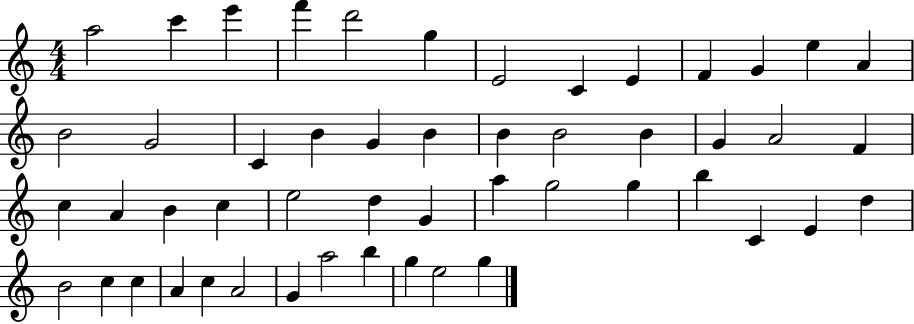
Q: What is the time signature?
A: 4/4